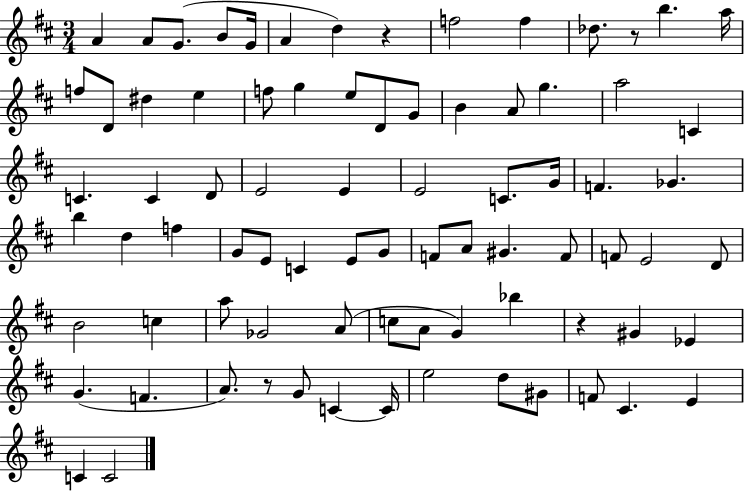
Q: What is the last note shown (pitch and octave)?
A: C4